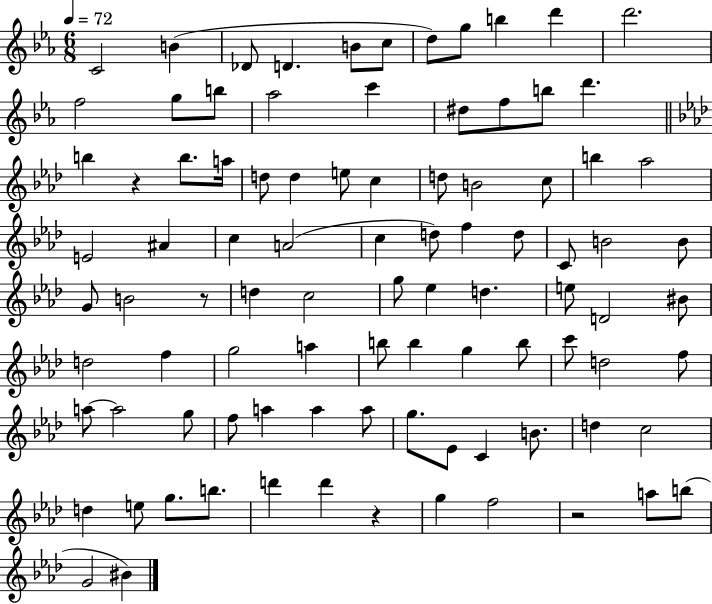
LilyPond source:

{
  \clef treble
  \numericTimeSignature
  \time 6/8
  \key ees \major
  \tempo 4 = 72
  c'2 b'4( | des'8 d'4. b'8 c''8 | d''8) g''8 b''4 d'''4 | d'''2. | \break f''2 g''8 b''8 | aes''2 c'''4 | dis''8 f''8 b''8 d'''4. | \bar "||" \break \key aes \major b''4 r4 b''8. a''16 | d''8 d''4 e''8 c''4 | d''8 b'2 c''8 | b''4 aes''2 | \break e'2 ais'4 | c''4 a'2( | c''4 d''8) f''4 d''8 | c'8 b'2 b'8 | \break g'8 b'2 r8 | d''4 c''2 | g''8 ees''4 d''4. | e''8 d'2 bis'8 | \break d''2 f''4 | g''2 a''4 | b''8 b''4 g''4 b''8 | c'''8 d''2 f''8 | \break a''8~ a''2 g''8 | f''8 a''4 a''4 a''8 | g''8. ees'8 c'4 b'8. | d''4 c''2 | \break d''4 e''8 g''8. b''8. | d'''4 d'''4 r4 | g''4 f''2 | r2 a''8 b''8( | \break g'2 bis'4) | \bar "|."
}